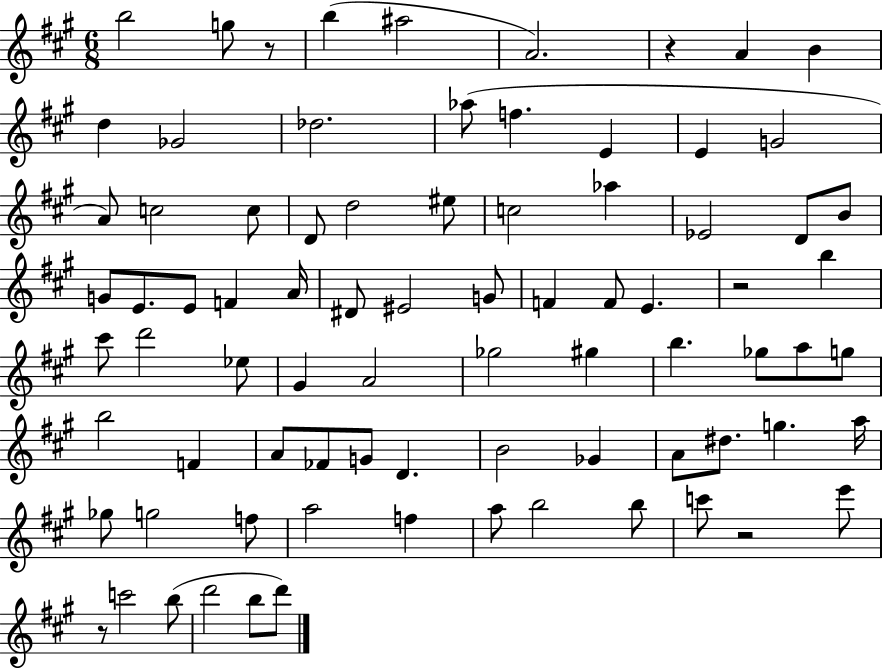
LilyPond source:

{
  \clef treble
  \numericTimeSignature
  \time 6/8
  \key a \major
  b''2 g''8 r8 | b''4( ais''2 | a'2.) | r4 a'4 b'4 | \break d''4 ges'2 | des''2. | aes''8( f''4. e'4 | e'4 g'2 | \break a'8) c''2 c''8 | d'8 d''2 eis''8 | c''2 aes''4 | ees'2 d'8 b'8 | \break g'8 e'8. e'8 f'4 a'16 | dis'8 eis'2 g'8 | f'4 f'8 e'4. | r2 b''4 | \break cis'''8 d'''2 ees''8 | gis'4 a'2 | ges''2 gis''4 | b''4. ges''8 a''8 g''8 | \break b''2 f'4 | a'8 fes'8 g'8 d'4. | b'2 ges'4 | a'8 dis''8. g''4. a''16 | \break ges''8 g''2 f''8 | a''2 f''4 | a''8 b''2 b''8 | c'''8 r2 e'''8 | \break r8 c'''2 b''8( | d'''2 b''8 d'''8) | \bar "|."
}